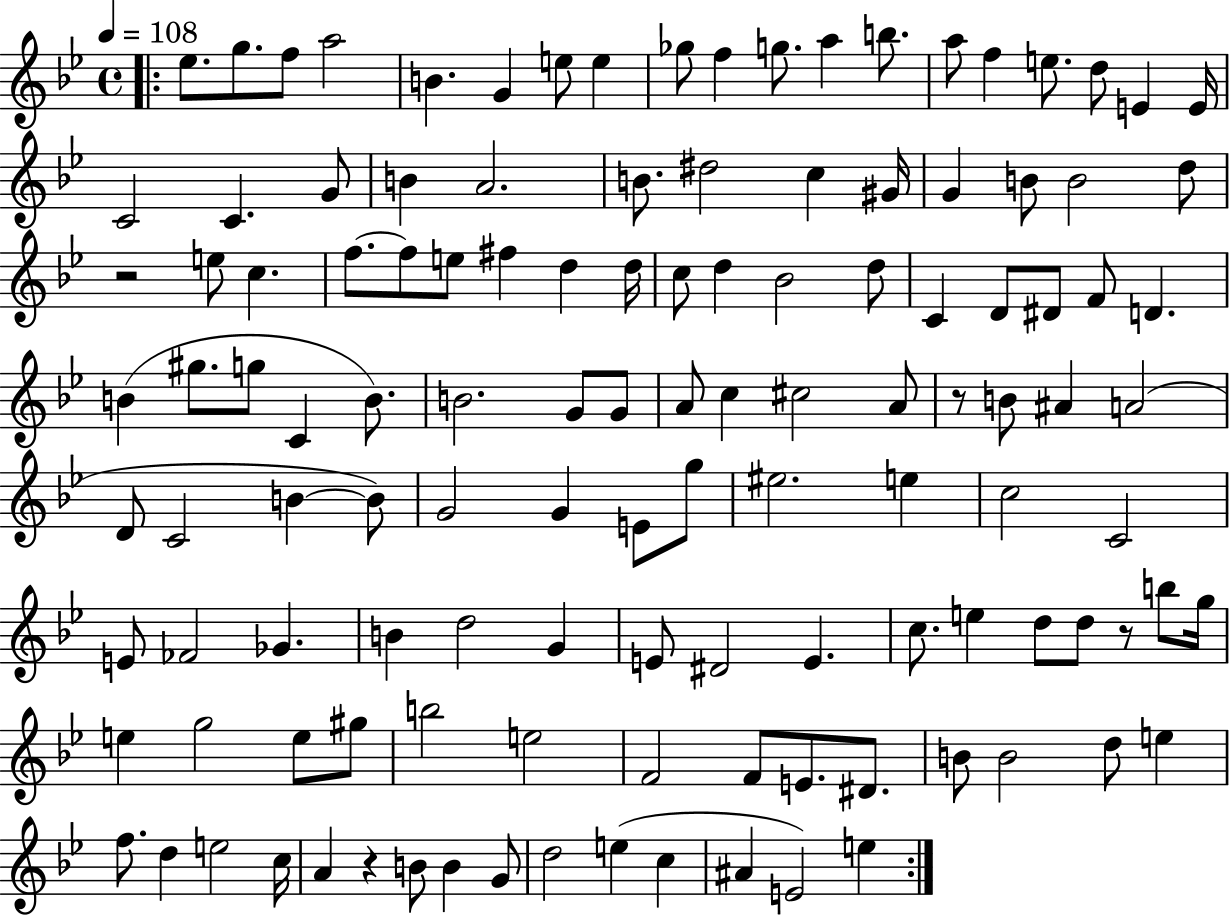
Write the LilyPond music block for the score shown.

{
  \clef treble
  \time 4/4
  \defaultTimeSignature
  \key bes \major
  \tempo 4 = 108
  \repeat volta 2 { \bar ".|:" ees''8. g''8. f''8 a''2 | b'4. g'4 e''8 e''4 | ges''8 f''4 g''8. a''4 b''8. | a''8 f''4 e''8. d''8 e'4 e'16 | \break c'2 c'4. g'8 | b'4 a'2. | b'8. dis''2 c''4 gis'16 | g'4 b'8 b'2 d''8 | \break r2 e''8 c''4. | f''8.~ f''8 e''8 fis''4 d''4 d''16 | c''8 d''4 bes'2 d''8 | c'4 d'8 dis'8 f'8 d'4. | \break b'4( gis''8. g''8 c'4 b'8.) | b'2. g'8 g'8 | a'8 c''4 cis''2 a'8 | r8 b'8 ais'4 a'2( | \break d'8 c'2 b'4~ b'8) | g'2 g'4 e'8 g''8 | eis''2. e''4 | c''2 c'2 | \break e'8 fes'2 ges'4. | b'4 d''2 g'4 | e'8 dis'2 e'4. | c''8. e''4 d''8 d''8 r8 b''8 g''16 | \break e''4 g''2 e''8 gis''8 | b''2 e''2 | f'2 f'8 e'8. dis'8. | b'8 b'2 d''8 e''4 | \break f''8. d''4 e''2 c''16 | a'4 r4 b'8 b'4 g'8 | d''2 e''4( c''4 | ais'4 e'2) e''4 | \break }
}